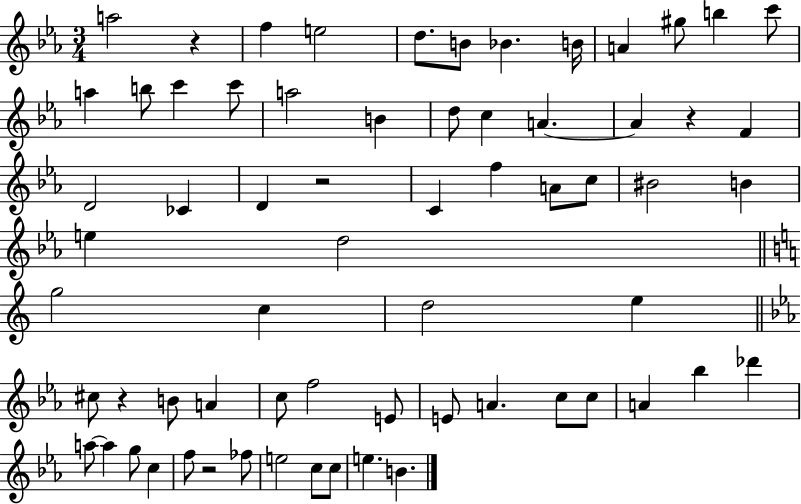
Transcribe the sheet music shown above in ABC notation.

X:1
T:
M:3/4
L:1/8
K:Eb
=a4 z2 | f2 =e4 | d3/2 =B _B3 =B/2 | =A2 ^g =b2 c' |
=a2 =b c'2 c' | =a4 =B2 | d c2 =A3- | =A2 z2 F2 |
D4 _C2 | D2 z4 | C2 f2 =A c | ^B4 =B2 |
=e2 d4 ||
K:C
g4 c2 | d4 e2 ||
K:Cm
^c z2 =B =A2 | c f4 =E | =E =A3 c c | =A2 b2 _d'2 |
=a- =a2 g c2 | f z4 _f | =e4 c c | =e3 =B3 |]